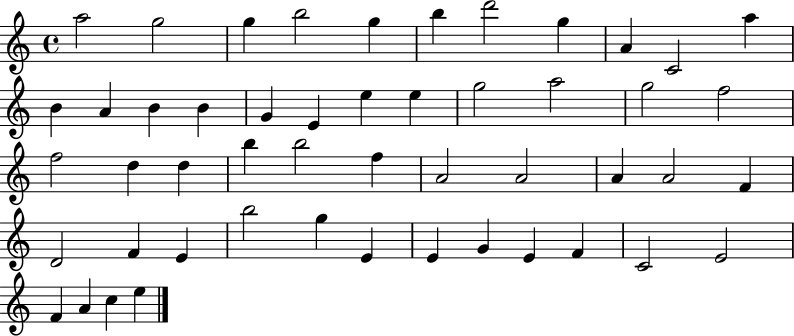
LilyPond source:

{
  \clef treble
  \time 4/4
  \defaultTimeSignature
  \key c \major
  a''2 g''2 | g''4 b''2 g''4 | b''4 d'''2 g''4 | a'4 c'2 a''4 | \break b'4 a'4 b'4 b'4 | g'4 e'4 e''4 e''4 | g''2 a''2 | g''2 f''2 | \break f''2 d''4 d''4 | b''4 b''2 f''4 | a'2 a'2 | a'4 a'2 f'4 | \break d'2 f'4 e'4 | b''2 g''4 e'4 | e'4 g'4 e'4 f'4 | c'2 e'2 | \break f'4 a'4 c''4 e''4 | \bar "|."
}